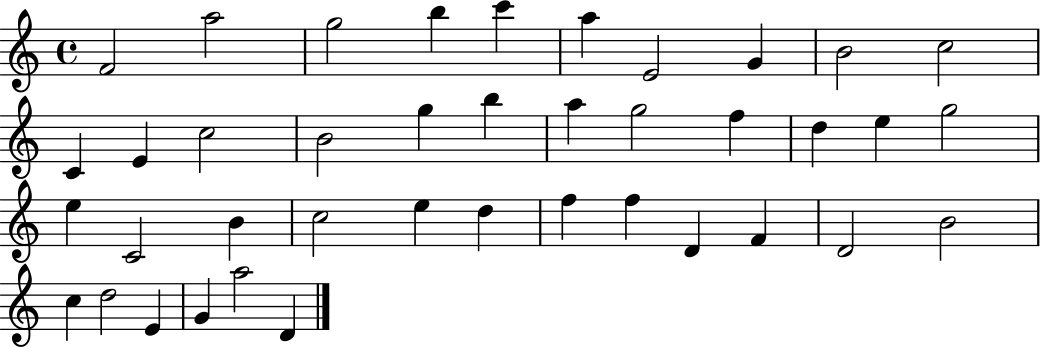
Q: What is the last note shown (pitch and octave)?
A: D4